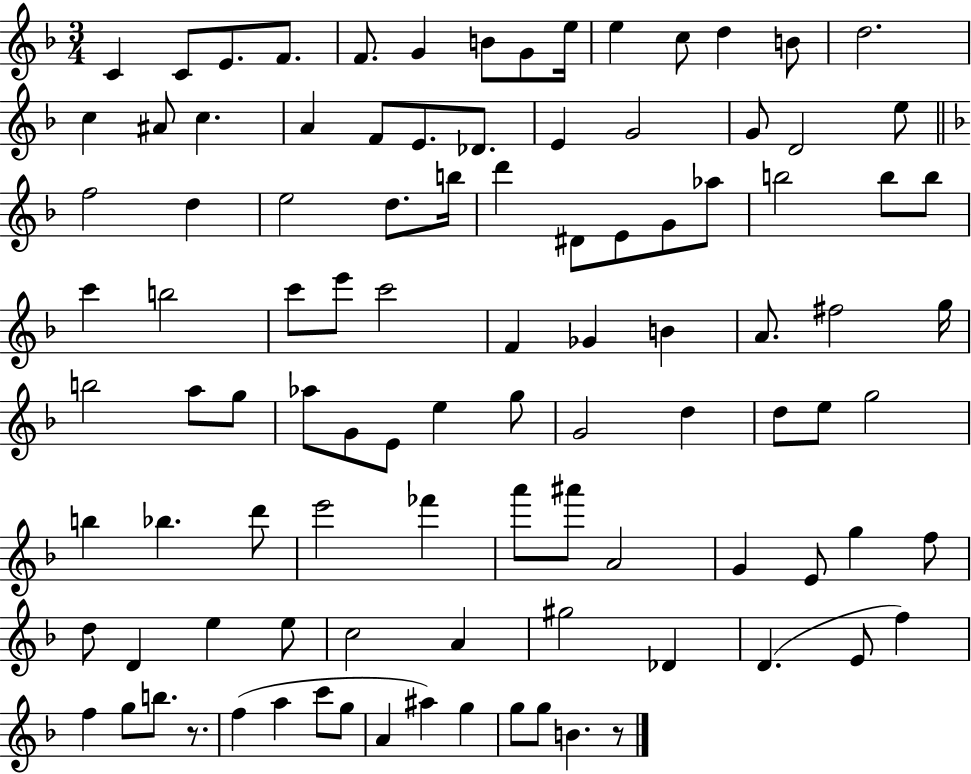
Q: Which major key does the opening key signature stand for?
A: F major